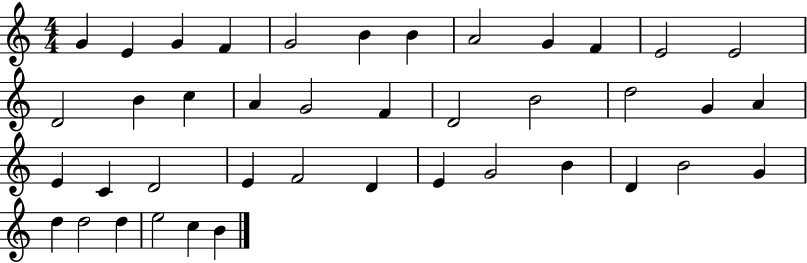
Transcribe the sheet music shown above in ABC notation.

X:1
T:
M:4/4
L:1/8
K:C
G2 E2 G2 F2 | G4 B2 B2 | A4 G2 F2 | E4 E4 |
D4 B2 c2 | A2 G4 F2 | D4 B4 | d4 G2 A2 |
E2 C2 D4 | E2 F4 D2 | E2 G4 B2 | D2 B4 G2 |
d2 d4 d2 | e4 c2 B2 |]